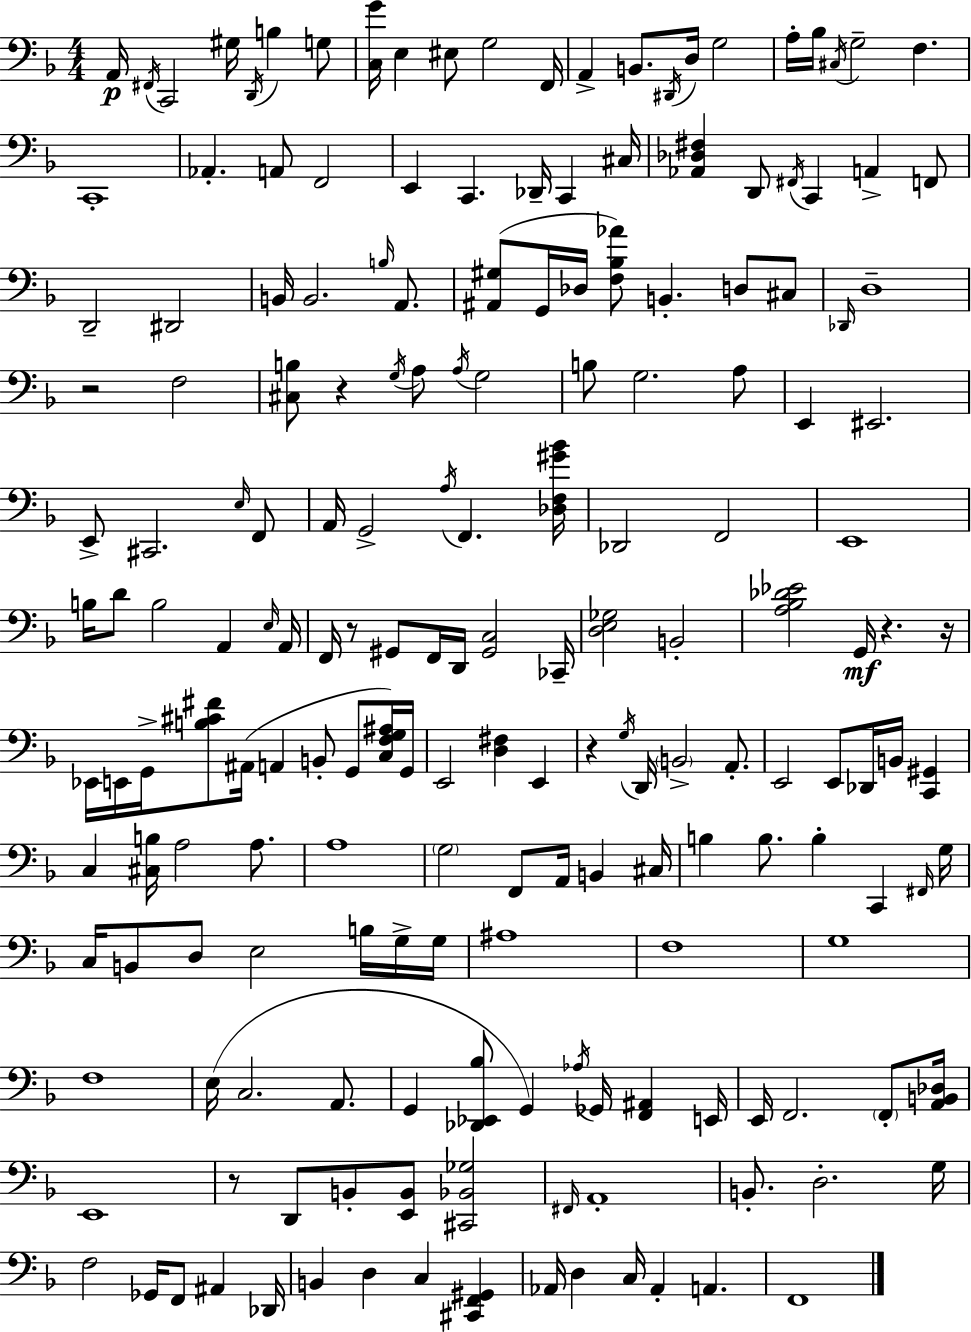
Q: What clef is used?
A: bass